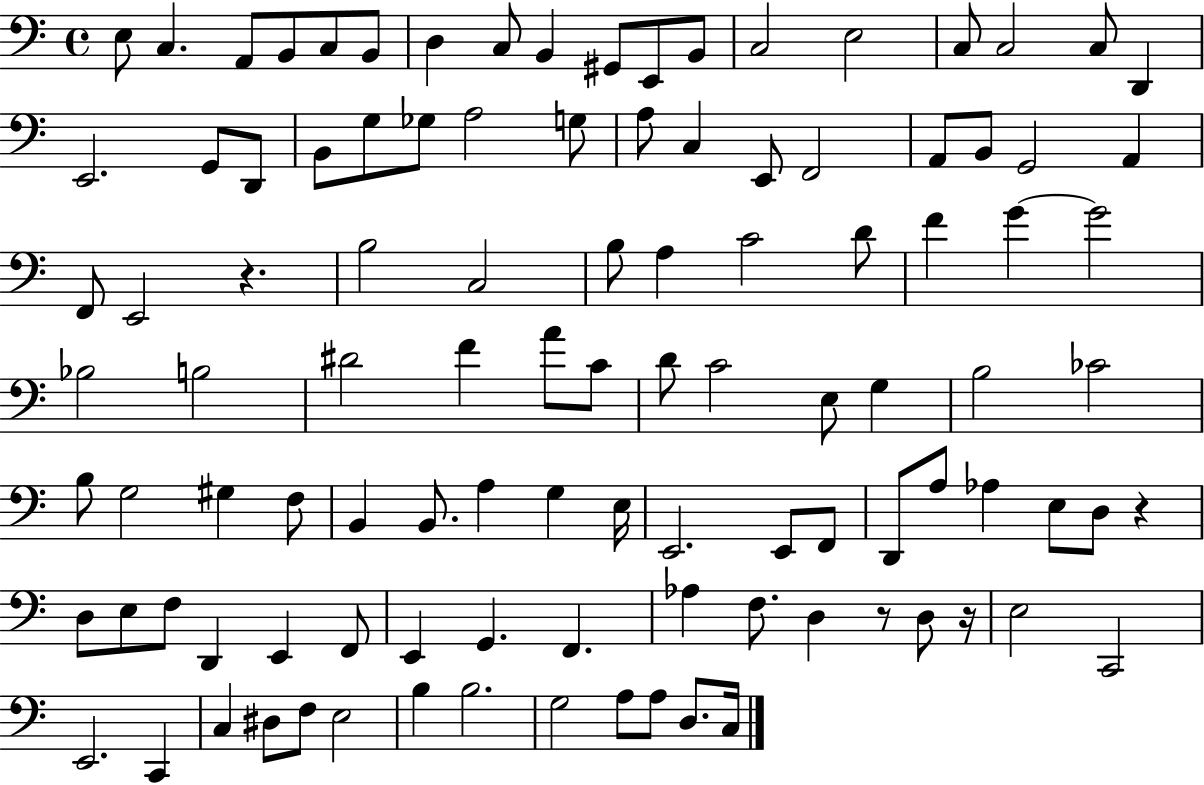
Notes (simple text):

E3/e C3/q. A2/e B2/e C3/e B2/e D3/q C3/e B2/q G#2/e E2/e B2/e C3/h E3/h C3/e C3/h C3/e D2/q E2/h. G2/e D2/e B2/e G3/e Gb3/e A3/h G3/e A3/e C3/q E2/e F2/h A2/e B2/e G2/h A2/q F2/e E2/h R/q. B3/h C3/h B3/e A3/q C4/h D4/e F4/q G4/q G4/h Bb3/h B3/h D#4/h F4/q A4/e C4/e D4/e C4/h E3/e G3/q B3/h Cb4/h B3/e G3/h G#3/q F3/e B2/q B2/e. A3/q G3/q E3/s E2/h. E2/e F2/e D2/e A3/e Ab3/q E3/e D3/e R/q D3/e E3/e F3/e D2/q E2/q F2/e E2/q G2/q. F2/q. Ab3/q F3/e. D3/q R/e D3/e R/s E3/h C2/h E2/h. C2/q C3/q D#3/e F3/e E3/h B3/q B3/h. G3/h A3/e A3/e D3/e. C3/s